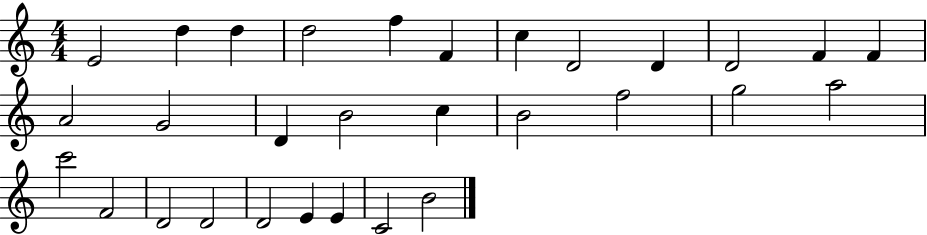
X:1
T:
M:4/4
L:1/8
K:C
E4 d2 d2 | d4 f2 F2 | c2 D4 D2 | D4 F2 F2 |
A4 G4 | D2 B4 c2 | B4 f4 | g4 a4 |
c'4 F4 | D4 D4 | D4 E2 E2 | C4 B4 |]